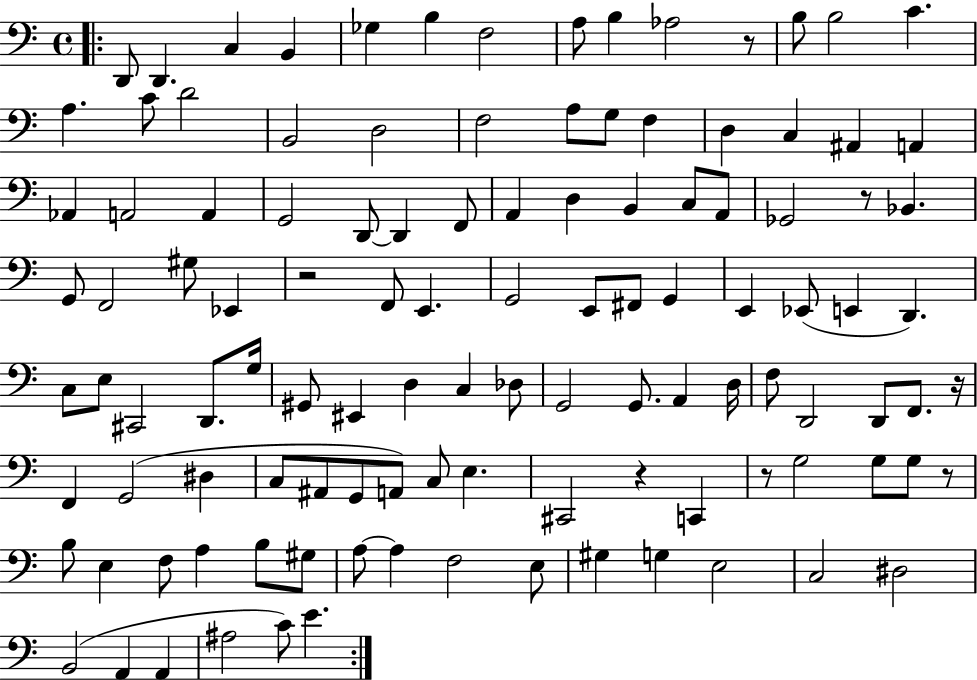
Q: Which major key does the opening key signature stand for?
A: C major